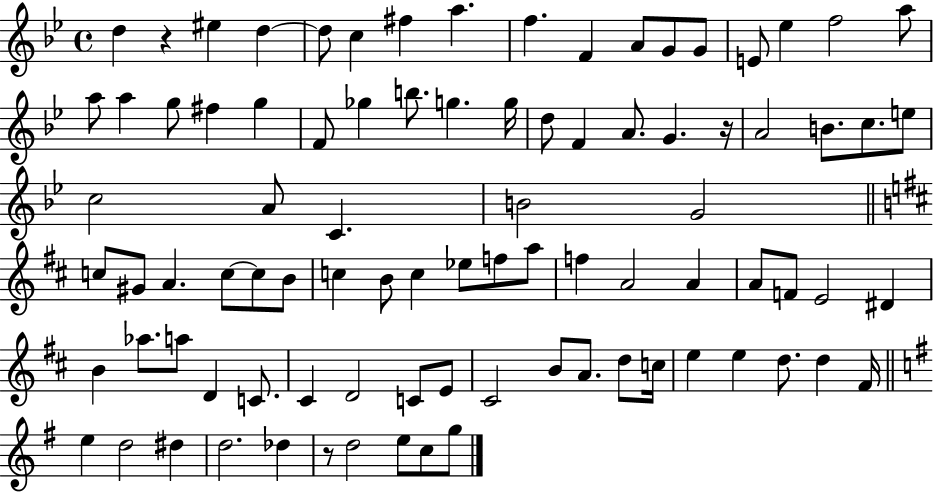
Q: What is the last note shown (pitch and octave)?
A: G5